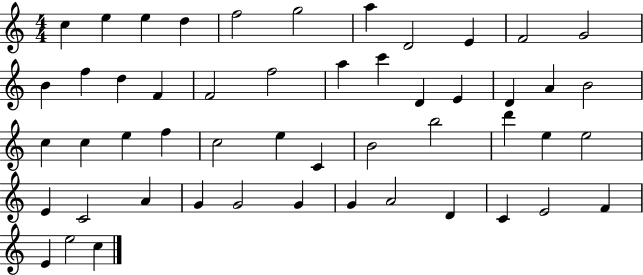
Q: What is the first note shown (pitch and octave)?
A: C5